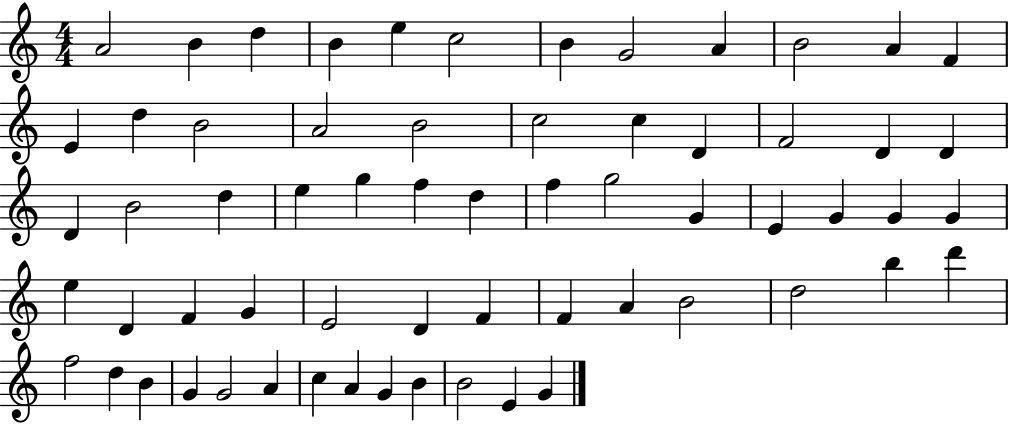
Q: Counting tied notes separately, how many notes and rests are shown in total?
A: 63